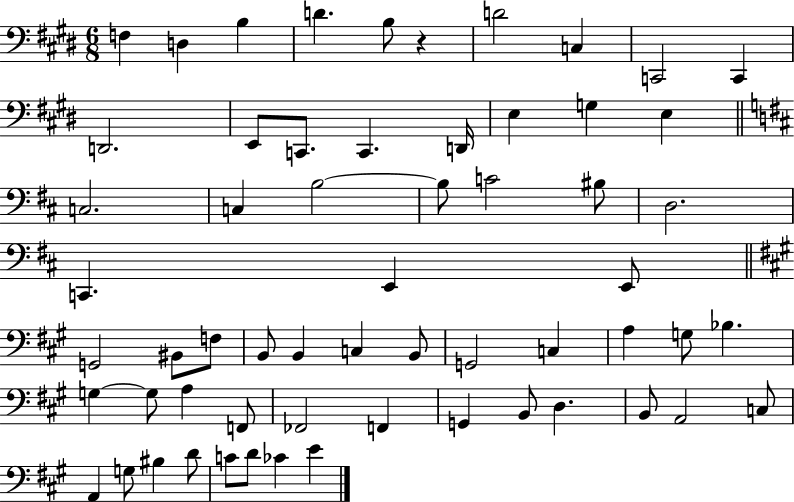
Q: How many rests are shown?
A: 1